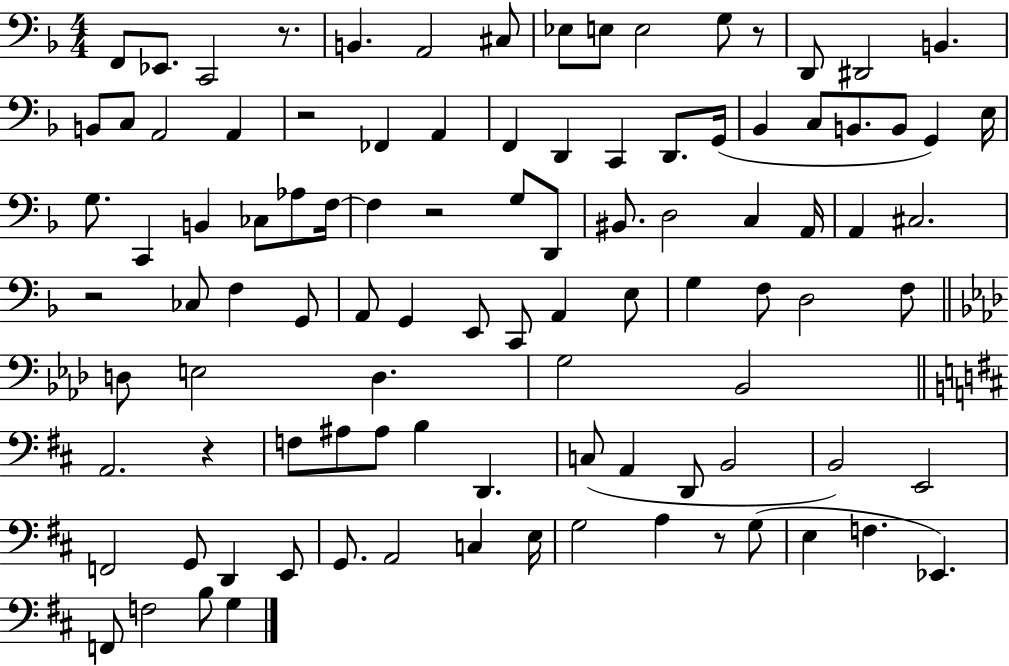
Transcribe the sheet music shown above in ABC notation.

X:1
T:
M:4/4
L:1/8
K:F clef=bass
F,, _E,,3/2 C,,4 z3/2 | =B,,3 A,,4 ^C, | _E, =E, =E,4 G, z | D,, ^D,,4 =B,,3 |
=B,, C, A,,4 A,,2 | z4 _F,,2 A,,2 | F,,2 D,,2 C,,2 D,,3/2 (G,,/2 | B,,2 C, =B,,3/2 =B,, G,,2) E,/2 |
G,3/2 C,,2 =B,,2 _C, _A, F,/2- | F,2 z4 G, D,, | ^B,,3/2 D,4 C,2 A,,/2 | A,,2 ^C,6 |
z4 _C, F,2 G,, | A,, G,,2 E,, C,, A,,2 E, | G,2 F, D,4 F, ||
K:Ab clef=bass
=D, =E,4 =D,3 | G,4 B,,4 ||
K:Bm clef=bass
A,,6 z2 | =F, ^A, ^A, B,2 D,,3 | (=C, A,,2 D,, B,,4 | B,,4) E,,4 |
=F,,4 G,, D,,2 E,, | G,,3/2 A,,4 =C,2 E,/2 | G,4 A,2 z (G, | E,2 =F,3 _E,,3) |
=F,, =F,4 B, G,2 |]